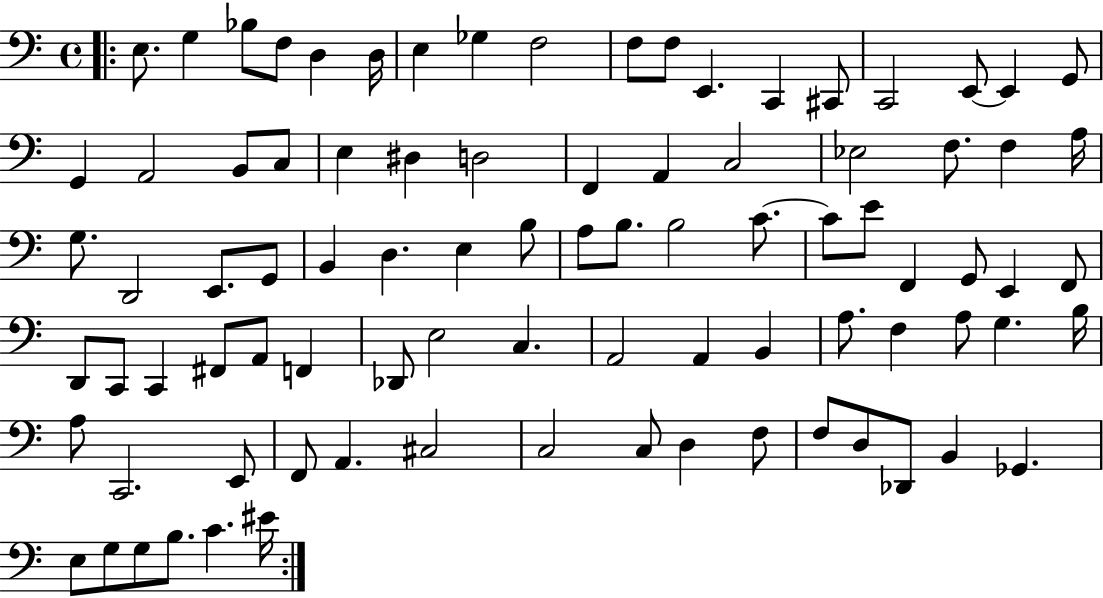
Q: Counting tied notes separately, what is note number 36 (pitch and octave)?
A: G2